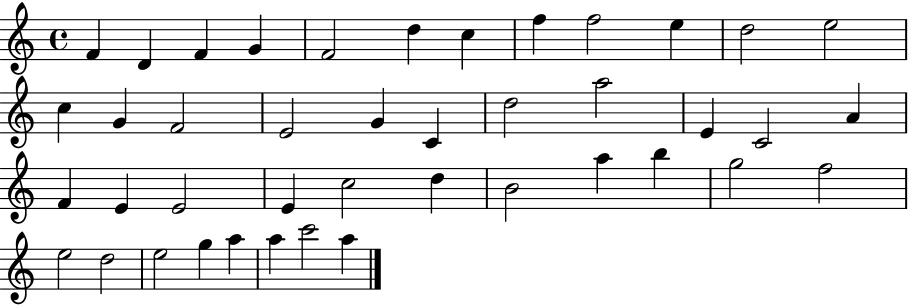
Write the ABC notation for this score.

X:1
T:
M:C
L:1/8
K:C
F2 D2 F2 G2 | F4 d2 c2 | f2 f4 e2 | d4 e4 |
c2 G2 F4 | E4 G2 C2 | d4 a4 | E2 C4 A2 |
F2 E2 E4 | E2 c4 d2 | B4 a2 b2 | g4 f4 |
e4 d4 | e4 g2 a2 | a2 c'4 a2 |]